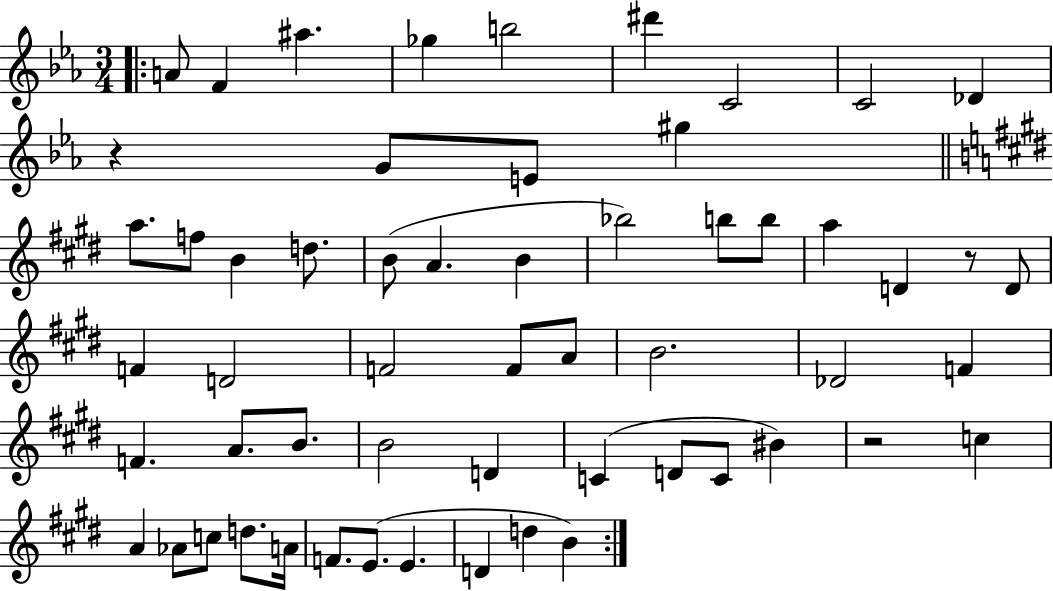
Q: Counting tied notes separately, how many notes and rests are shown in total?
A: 57